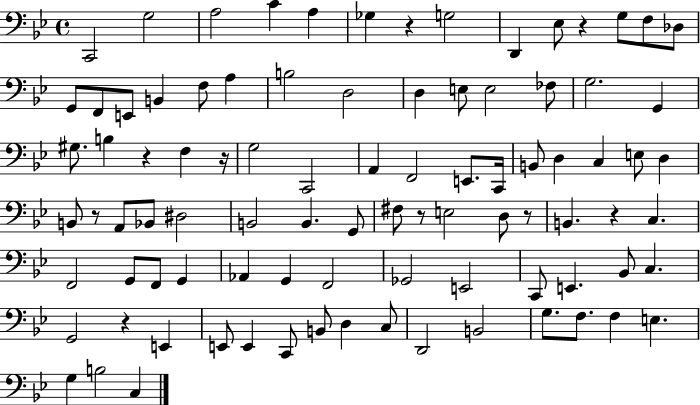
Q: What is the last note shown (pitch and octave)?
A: C3